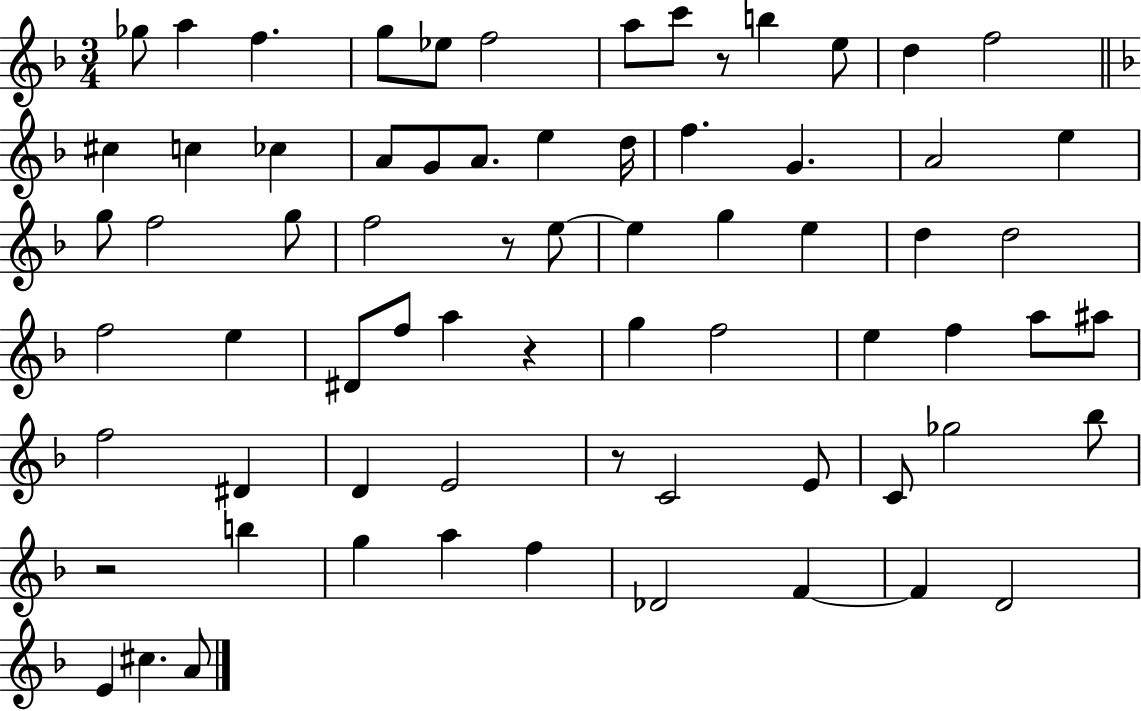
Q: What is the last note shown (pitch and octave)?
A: A4